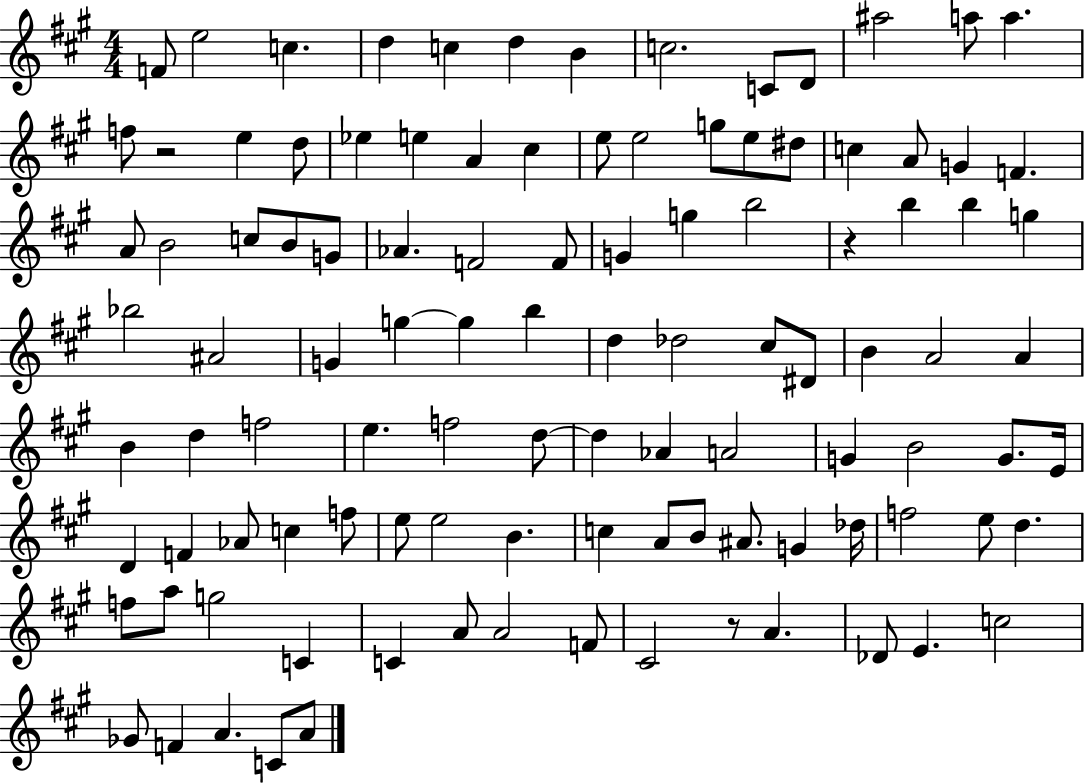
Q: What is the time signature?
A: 4/4